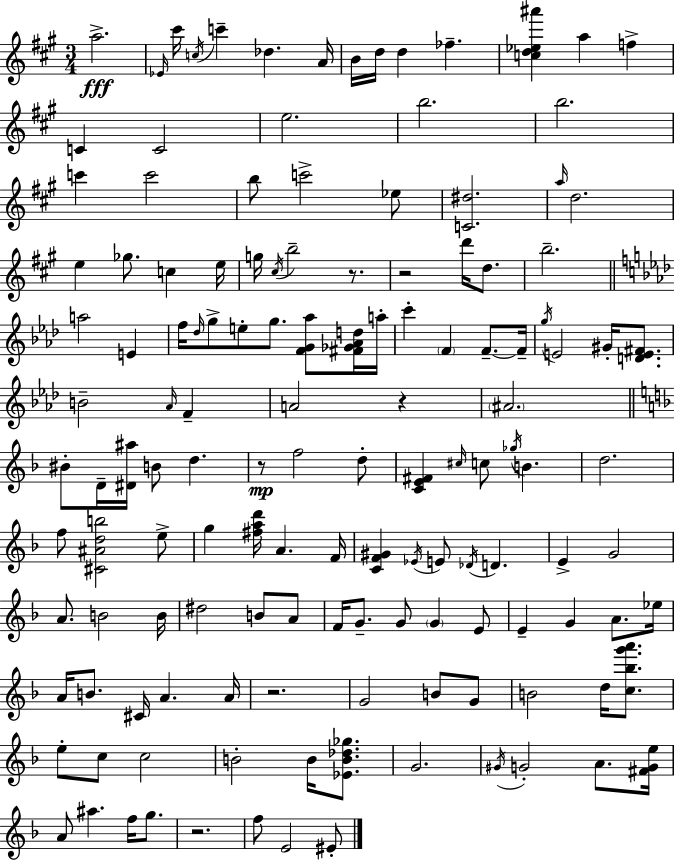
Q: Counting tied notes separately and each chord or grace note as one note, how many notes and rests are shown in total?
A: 137